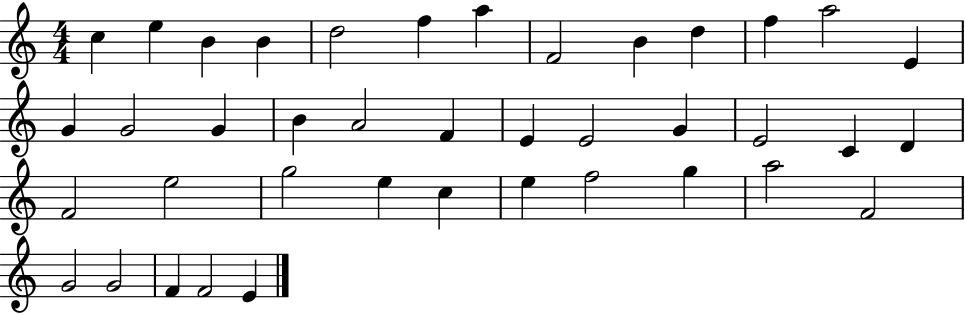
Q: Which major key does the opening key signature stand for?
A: C major